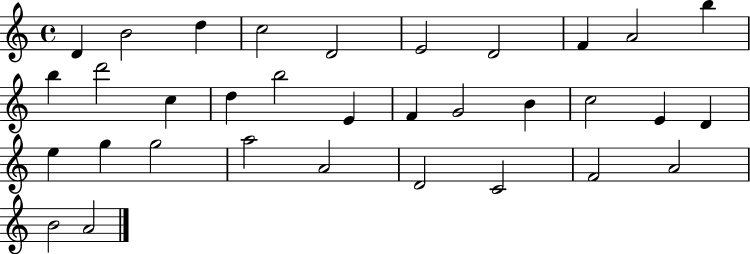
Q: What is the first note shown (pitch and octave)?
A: D4